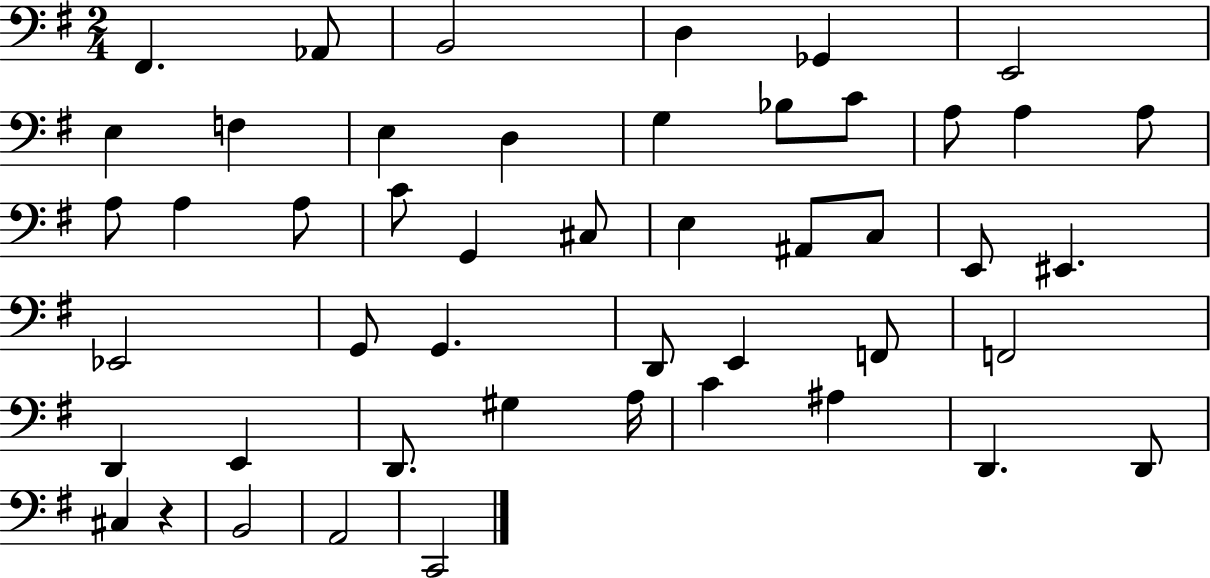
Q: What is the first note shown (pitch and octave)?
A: F#2